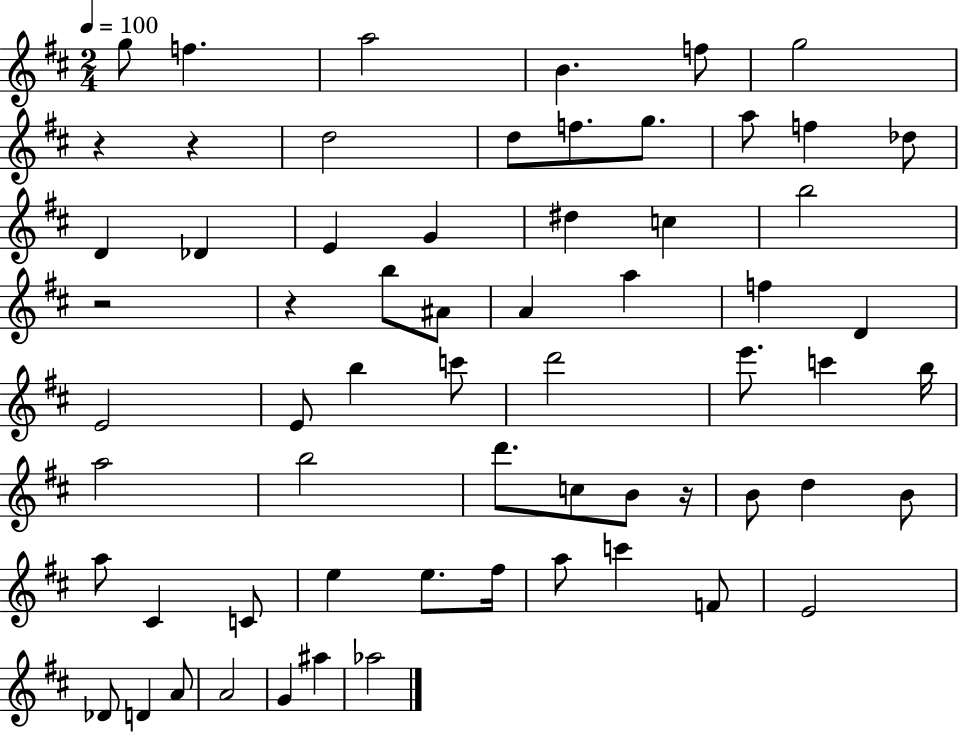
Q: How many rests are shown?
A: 5